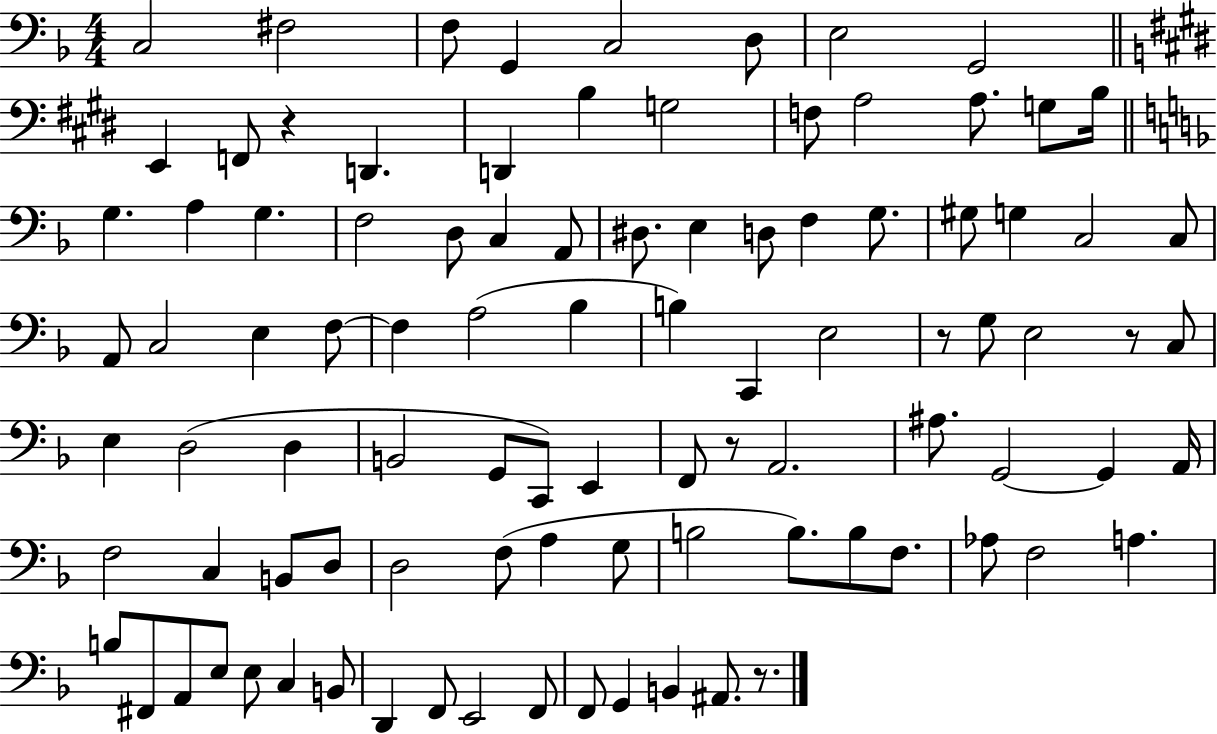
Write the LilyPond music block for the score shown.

{
  \clef bass
  \numericTimeSignature
  \time 4/4
  \key f \major
  c2 fis2 | f8 g,4 c2 d8 | e2 g,2 | \bar "||" \break \key e \major e,4 f,8 r4 d,4. | d,4 b4 g2 | f8 a2 a8. g8 b16 | \bar "||" \break \key f \major g4. a4 g4. | f2 d8 c4 a,8 | dis8. e4 d8 f4 g8. | gis8 g4 c2 c8 | \break a,8 c2 e4 f8~ | f4 a2( bes4 | b4) c,4 e2 | r8 g8 e2 r8 c8 | \break e4 d2( d4 | b,2 g,8 c,8) e,4 | f,8 r8 a,2. | ais8. g,2~ g,4 a,16 | \break f2 c4 b,8 d8 | d2 f8( a4 g8 | b2 b8.) b8 f8. | aes8 f2 a4. | \break b8 fis,8 a,8 e8 e8 c4 b,8 | d,4 f,8 e,2 f,8 | f,8 g,4 b,4 ais,8. r8. | \bar "|."
}